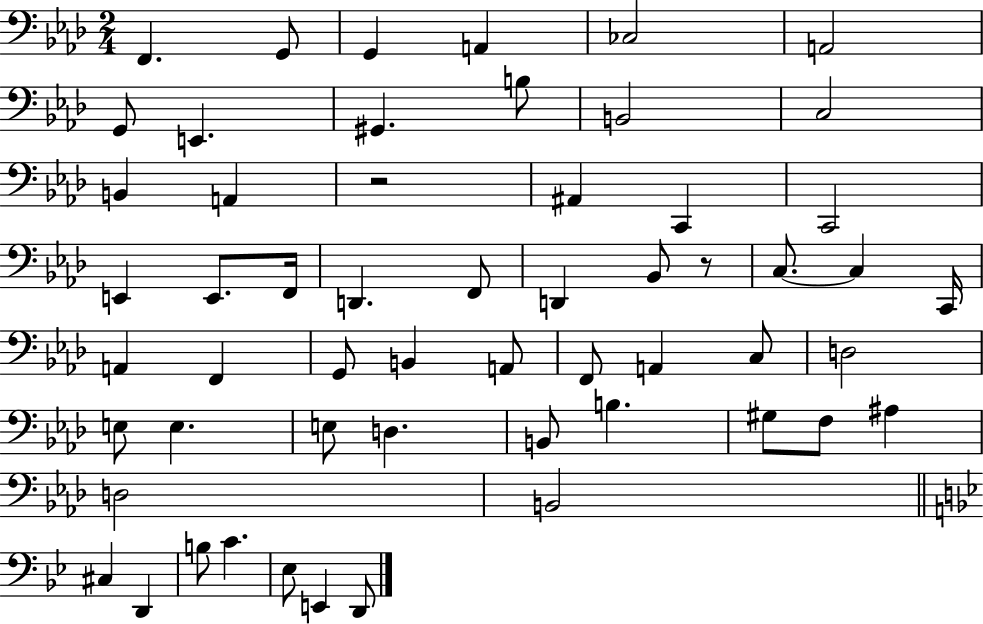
F2/q. G2/e G2/q A2/q Cb3/h A2/h G2/e E2/q. G#2/q. B3/e B2/h C3/h B2/q A2/q R/h A#2/q C2/q C2/h E2/q E2/e. F2/s D2/q. F2/e D2/q Bb2/e R/e C3/e. C3/q C2/s A2/q F2/q G2/e B2/q A2/e F2/e A2/q C3/e D3/h E3/e E3/q. E3/e D3/q. B2/e B3/q. G#3/e F3/e A#3/q D3/h B2/h C#3/q D2/q B3/e C4/q. Eb3/e E2/q D2/e